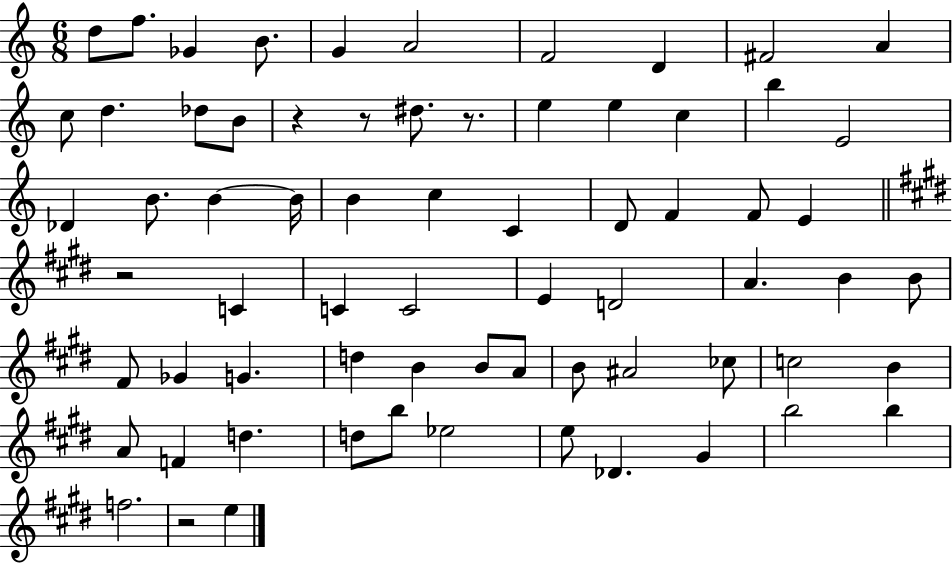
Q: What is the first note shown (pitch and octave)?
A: D5